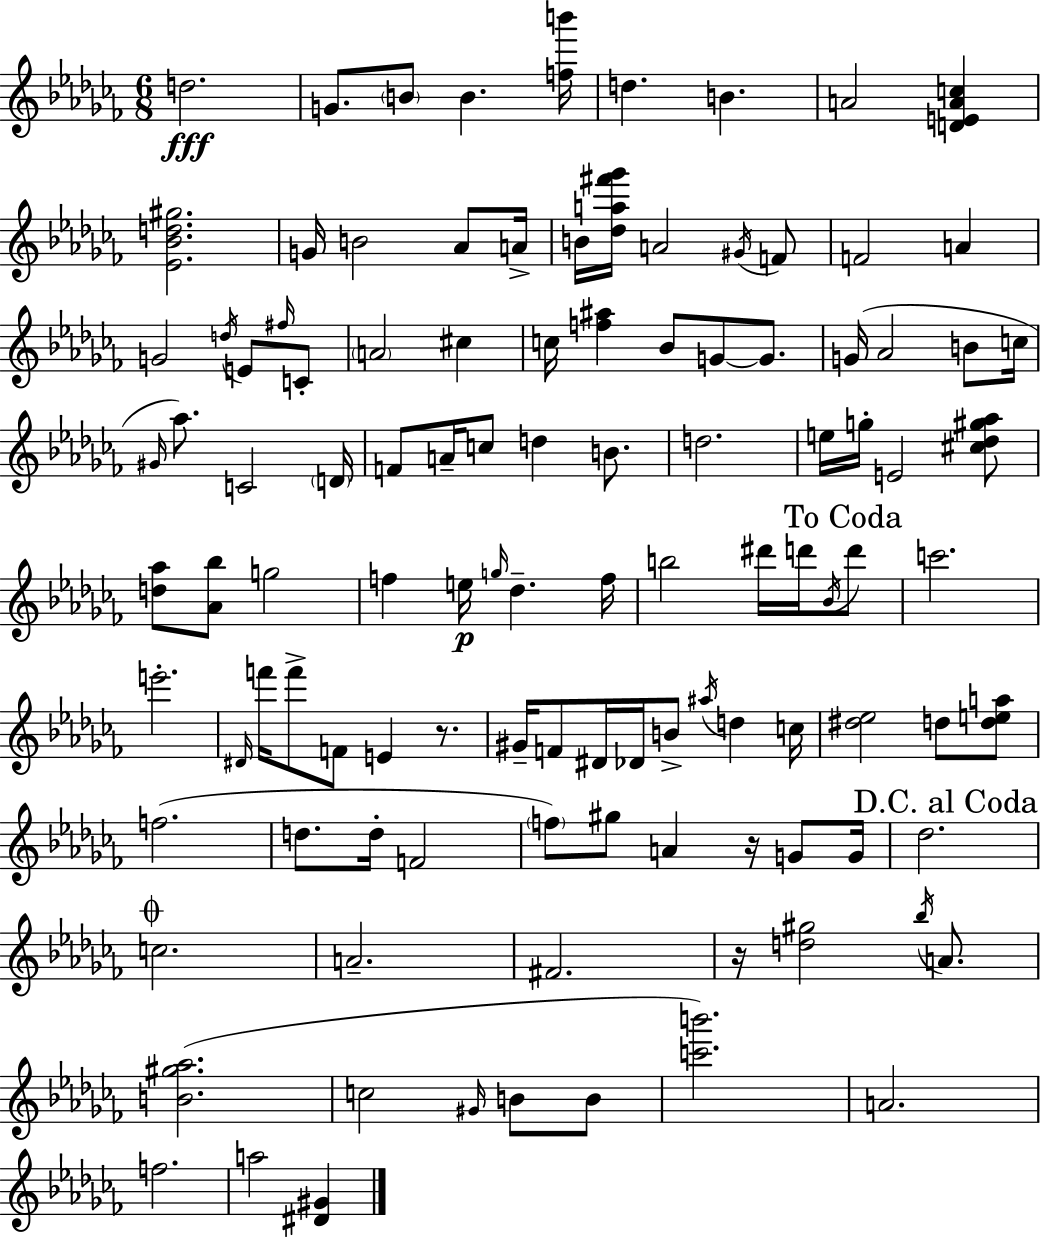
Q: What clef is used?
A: treble